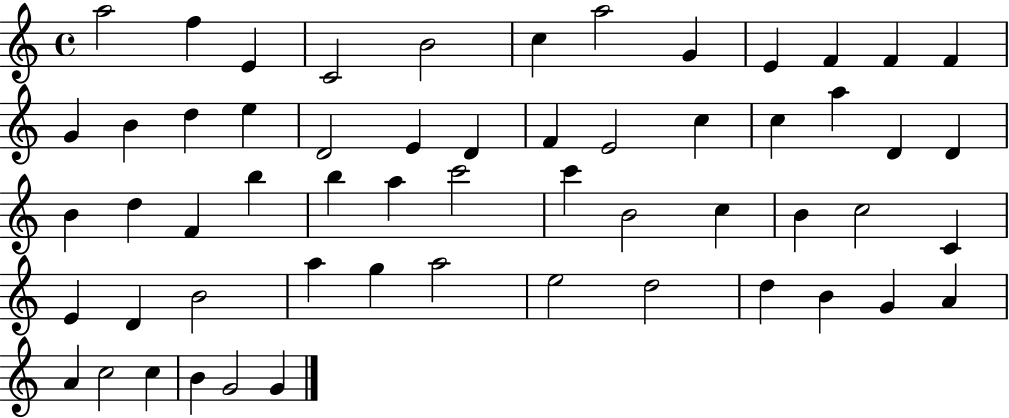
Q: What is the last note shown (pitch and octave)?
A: G4